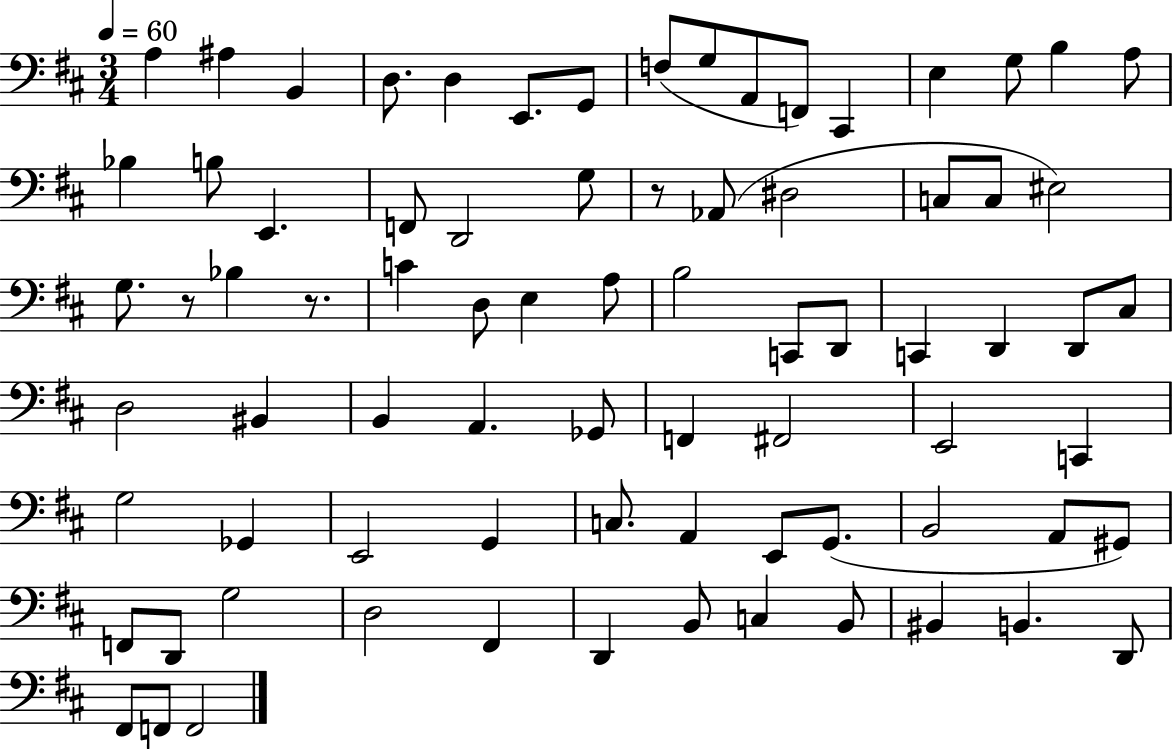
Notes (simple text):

A3/q A#3/q B2/q D3/e. D3/q E2/e. G2/e F3/e G3/e A2/e F2/e C#2/q E3/q G3/e B3/q A3/e Bb3/q B3/e E2/q. F2/e D2/h G3/e R/e Ab2/e D#3/h C3/e C3/e E#3/h G3/e. R/e Bb3/q R/e. C4/q D3/e E3/q A3/e B3/h C2/e D2/e C2/q D2/q D2/e C#3/e D3/h B#2/q B2/q A2/q. Gb2/e F2/q F#2/h E2/h C2/q G3/h Gb2/q E2/h G2/q C3/e. A2/q E2/e G2/e. B2/h A2/e G#2/e F2/e D2/e G3/h D3/h F#2/q D2/q B2/e C3/q B2/e B#2/q B2/q. D2/e F#2/e F2/e F2/h